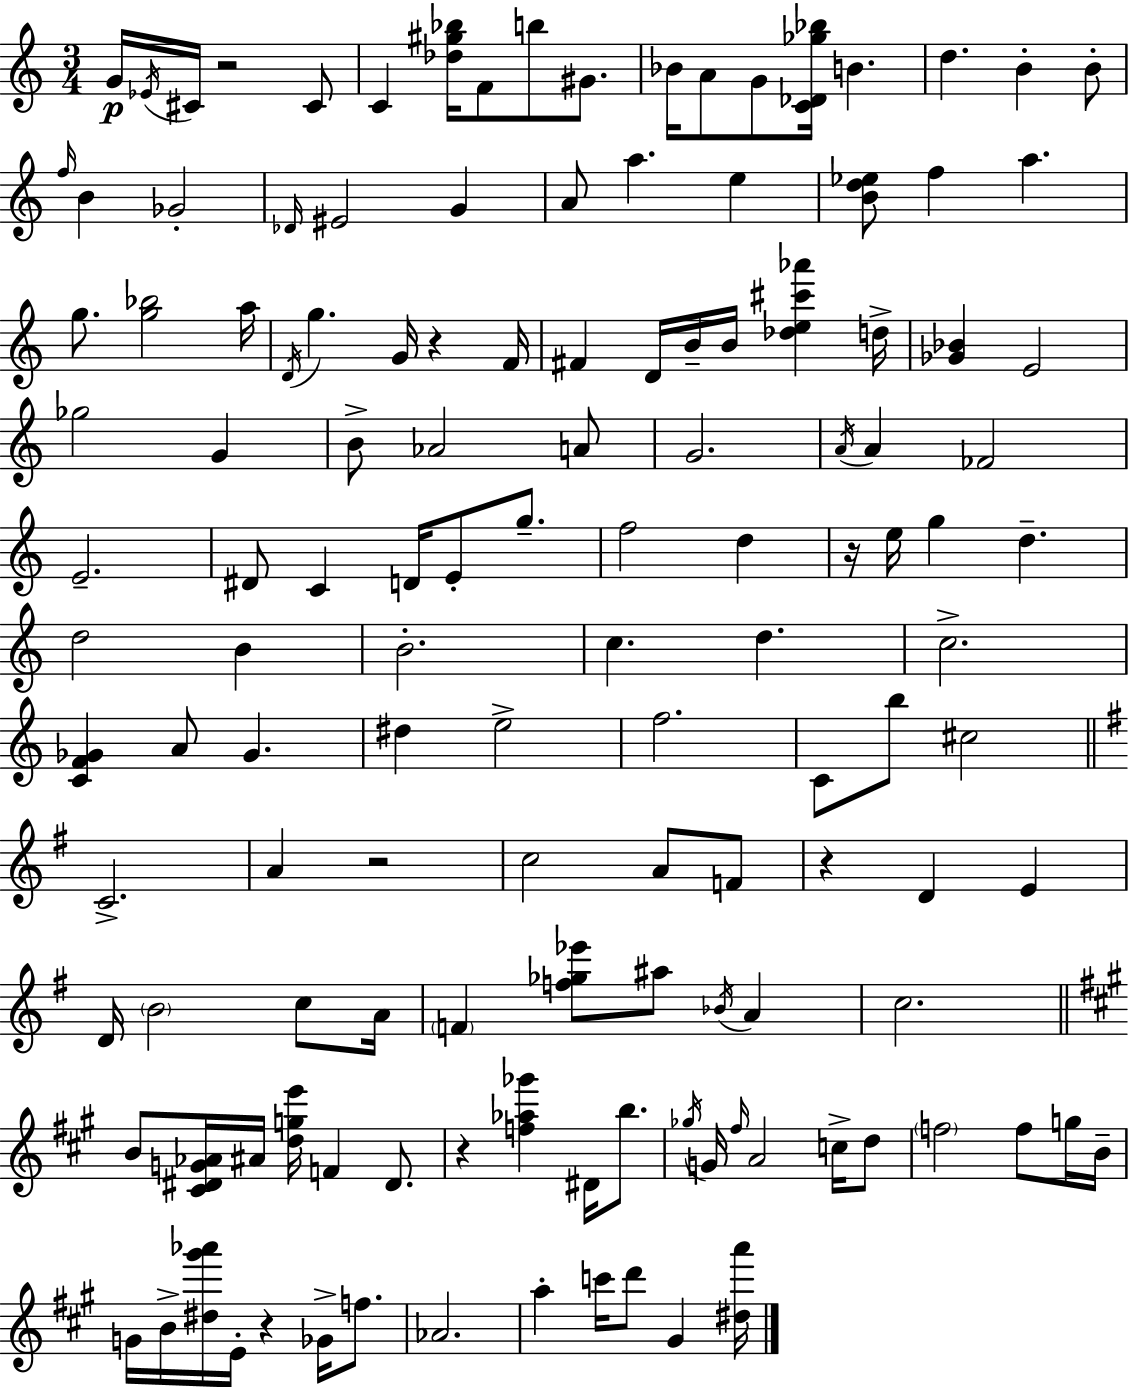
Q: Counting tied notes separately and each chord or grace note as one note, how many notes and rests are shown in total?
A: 134